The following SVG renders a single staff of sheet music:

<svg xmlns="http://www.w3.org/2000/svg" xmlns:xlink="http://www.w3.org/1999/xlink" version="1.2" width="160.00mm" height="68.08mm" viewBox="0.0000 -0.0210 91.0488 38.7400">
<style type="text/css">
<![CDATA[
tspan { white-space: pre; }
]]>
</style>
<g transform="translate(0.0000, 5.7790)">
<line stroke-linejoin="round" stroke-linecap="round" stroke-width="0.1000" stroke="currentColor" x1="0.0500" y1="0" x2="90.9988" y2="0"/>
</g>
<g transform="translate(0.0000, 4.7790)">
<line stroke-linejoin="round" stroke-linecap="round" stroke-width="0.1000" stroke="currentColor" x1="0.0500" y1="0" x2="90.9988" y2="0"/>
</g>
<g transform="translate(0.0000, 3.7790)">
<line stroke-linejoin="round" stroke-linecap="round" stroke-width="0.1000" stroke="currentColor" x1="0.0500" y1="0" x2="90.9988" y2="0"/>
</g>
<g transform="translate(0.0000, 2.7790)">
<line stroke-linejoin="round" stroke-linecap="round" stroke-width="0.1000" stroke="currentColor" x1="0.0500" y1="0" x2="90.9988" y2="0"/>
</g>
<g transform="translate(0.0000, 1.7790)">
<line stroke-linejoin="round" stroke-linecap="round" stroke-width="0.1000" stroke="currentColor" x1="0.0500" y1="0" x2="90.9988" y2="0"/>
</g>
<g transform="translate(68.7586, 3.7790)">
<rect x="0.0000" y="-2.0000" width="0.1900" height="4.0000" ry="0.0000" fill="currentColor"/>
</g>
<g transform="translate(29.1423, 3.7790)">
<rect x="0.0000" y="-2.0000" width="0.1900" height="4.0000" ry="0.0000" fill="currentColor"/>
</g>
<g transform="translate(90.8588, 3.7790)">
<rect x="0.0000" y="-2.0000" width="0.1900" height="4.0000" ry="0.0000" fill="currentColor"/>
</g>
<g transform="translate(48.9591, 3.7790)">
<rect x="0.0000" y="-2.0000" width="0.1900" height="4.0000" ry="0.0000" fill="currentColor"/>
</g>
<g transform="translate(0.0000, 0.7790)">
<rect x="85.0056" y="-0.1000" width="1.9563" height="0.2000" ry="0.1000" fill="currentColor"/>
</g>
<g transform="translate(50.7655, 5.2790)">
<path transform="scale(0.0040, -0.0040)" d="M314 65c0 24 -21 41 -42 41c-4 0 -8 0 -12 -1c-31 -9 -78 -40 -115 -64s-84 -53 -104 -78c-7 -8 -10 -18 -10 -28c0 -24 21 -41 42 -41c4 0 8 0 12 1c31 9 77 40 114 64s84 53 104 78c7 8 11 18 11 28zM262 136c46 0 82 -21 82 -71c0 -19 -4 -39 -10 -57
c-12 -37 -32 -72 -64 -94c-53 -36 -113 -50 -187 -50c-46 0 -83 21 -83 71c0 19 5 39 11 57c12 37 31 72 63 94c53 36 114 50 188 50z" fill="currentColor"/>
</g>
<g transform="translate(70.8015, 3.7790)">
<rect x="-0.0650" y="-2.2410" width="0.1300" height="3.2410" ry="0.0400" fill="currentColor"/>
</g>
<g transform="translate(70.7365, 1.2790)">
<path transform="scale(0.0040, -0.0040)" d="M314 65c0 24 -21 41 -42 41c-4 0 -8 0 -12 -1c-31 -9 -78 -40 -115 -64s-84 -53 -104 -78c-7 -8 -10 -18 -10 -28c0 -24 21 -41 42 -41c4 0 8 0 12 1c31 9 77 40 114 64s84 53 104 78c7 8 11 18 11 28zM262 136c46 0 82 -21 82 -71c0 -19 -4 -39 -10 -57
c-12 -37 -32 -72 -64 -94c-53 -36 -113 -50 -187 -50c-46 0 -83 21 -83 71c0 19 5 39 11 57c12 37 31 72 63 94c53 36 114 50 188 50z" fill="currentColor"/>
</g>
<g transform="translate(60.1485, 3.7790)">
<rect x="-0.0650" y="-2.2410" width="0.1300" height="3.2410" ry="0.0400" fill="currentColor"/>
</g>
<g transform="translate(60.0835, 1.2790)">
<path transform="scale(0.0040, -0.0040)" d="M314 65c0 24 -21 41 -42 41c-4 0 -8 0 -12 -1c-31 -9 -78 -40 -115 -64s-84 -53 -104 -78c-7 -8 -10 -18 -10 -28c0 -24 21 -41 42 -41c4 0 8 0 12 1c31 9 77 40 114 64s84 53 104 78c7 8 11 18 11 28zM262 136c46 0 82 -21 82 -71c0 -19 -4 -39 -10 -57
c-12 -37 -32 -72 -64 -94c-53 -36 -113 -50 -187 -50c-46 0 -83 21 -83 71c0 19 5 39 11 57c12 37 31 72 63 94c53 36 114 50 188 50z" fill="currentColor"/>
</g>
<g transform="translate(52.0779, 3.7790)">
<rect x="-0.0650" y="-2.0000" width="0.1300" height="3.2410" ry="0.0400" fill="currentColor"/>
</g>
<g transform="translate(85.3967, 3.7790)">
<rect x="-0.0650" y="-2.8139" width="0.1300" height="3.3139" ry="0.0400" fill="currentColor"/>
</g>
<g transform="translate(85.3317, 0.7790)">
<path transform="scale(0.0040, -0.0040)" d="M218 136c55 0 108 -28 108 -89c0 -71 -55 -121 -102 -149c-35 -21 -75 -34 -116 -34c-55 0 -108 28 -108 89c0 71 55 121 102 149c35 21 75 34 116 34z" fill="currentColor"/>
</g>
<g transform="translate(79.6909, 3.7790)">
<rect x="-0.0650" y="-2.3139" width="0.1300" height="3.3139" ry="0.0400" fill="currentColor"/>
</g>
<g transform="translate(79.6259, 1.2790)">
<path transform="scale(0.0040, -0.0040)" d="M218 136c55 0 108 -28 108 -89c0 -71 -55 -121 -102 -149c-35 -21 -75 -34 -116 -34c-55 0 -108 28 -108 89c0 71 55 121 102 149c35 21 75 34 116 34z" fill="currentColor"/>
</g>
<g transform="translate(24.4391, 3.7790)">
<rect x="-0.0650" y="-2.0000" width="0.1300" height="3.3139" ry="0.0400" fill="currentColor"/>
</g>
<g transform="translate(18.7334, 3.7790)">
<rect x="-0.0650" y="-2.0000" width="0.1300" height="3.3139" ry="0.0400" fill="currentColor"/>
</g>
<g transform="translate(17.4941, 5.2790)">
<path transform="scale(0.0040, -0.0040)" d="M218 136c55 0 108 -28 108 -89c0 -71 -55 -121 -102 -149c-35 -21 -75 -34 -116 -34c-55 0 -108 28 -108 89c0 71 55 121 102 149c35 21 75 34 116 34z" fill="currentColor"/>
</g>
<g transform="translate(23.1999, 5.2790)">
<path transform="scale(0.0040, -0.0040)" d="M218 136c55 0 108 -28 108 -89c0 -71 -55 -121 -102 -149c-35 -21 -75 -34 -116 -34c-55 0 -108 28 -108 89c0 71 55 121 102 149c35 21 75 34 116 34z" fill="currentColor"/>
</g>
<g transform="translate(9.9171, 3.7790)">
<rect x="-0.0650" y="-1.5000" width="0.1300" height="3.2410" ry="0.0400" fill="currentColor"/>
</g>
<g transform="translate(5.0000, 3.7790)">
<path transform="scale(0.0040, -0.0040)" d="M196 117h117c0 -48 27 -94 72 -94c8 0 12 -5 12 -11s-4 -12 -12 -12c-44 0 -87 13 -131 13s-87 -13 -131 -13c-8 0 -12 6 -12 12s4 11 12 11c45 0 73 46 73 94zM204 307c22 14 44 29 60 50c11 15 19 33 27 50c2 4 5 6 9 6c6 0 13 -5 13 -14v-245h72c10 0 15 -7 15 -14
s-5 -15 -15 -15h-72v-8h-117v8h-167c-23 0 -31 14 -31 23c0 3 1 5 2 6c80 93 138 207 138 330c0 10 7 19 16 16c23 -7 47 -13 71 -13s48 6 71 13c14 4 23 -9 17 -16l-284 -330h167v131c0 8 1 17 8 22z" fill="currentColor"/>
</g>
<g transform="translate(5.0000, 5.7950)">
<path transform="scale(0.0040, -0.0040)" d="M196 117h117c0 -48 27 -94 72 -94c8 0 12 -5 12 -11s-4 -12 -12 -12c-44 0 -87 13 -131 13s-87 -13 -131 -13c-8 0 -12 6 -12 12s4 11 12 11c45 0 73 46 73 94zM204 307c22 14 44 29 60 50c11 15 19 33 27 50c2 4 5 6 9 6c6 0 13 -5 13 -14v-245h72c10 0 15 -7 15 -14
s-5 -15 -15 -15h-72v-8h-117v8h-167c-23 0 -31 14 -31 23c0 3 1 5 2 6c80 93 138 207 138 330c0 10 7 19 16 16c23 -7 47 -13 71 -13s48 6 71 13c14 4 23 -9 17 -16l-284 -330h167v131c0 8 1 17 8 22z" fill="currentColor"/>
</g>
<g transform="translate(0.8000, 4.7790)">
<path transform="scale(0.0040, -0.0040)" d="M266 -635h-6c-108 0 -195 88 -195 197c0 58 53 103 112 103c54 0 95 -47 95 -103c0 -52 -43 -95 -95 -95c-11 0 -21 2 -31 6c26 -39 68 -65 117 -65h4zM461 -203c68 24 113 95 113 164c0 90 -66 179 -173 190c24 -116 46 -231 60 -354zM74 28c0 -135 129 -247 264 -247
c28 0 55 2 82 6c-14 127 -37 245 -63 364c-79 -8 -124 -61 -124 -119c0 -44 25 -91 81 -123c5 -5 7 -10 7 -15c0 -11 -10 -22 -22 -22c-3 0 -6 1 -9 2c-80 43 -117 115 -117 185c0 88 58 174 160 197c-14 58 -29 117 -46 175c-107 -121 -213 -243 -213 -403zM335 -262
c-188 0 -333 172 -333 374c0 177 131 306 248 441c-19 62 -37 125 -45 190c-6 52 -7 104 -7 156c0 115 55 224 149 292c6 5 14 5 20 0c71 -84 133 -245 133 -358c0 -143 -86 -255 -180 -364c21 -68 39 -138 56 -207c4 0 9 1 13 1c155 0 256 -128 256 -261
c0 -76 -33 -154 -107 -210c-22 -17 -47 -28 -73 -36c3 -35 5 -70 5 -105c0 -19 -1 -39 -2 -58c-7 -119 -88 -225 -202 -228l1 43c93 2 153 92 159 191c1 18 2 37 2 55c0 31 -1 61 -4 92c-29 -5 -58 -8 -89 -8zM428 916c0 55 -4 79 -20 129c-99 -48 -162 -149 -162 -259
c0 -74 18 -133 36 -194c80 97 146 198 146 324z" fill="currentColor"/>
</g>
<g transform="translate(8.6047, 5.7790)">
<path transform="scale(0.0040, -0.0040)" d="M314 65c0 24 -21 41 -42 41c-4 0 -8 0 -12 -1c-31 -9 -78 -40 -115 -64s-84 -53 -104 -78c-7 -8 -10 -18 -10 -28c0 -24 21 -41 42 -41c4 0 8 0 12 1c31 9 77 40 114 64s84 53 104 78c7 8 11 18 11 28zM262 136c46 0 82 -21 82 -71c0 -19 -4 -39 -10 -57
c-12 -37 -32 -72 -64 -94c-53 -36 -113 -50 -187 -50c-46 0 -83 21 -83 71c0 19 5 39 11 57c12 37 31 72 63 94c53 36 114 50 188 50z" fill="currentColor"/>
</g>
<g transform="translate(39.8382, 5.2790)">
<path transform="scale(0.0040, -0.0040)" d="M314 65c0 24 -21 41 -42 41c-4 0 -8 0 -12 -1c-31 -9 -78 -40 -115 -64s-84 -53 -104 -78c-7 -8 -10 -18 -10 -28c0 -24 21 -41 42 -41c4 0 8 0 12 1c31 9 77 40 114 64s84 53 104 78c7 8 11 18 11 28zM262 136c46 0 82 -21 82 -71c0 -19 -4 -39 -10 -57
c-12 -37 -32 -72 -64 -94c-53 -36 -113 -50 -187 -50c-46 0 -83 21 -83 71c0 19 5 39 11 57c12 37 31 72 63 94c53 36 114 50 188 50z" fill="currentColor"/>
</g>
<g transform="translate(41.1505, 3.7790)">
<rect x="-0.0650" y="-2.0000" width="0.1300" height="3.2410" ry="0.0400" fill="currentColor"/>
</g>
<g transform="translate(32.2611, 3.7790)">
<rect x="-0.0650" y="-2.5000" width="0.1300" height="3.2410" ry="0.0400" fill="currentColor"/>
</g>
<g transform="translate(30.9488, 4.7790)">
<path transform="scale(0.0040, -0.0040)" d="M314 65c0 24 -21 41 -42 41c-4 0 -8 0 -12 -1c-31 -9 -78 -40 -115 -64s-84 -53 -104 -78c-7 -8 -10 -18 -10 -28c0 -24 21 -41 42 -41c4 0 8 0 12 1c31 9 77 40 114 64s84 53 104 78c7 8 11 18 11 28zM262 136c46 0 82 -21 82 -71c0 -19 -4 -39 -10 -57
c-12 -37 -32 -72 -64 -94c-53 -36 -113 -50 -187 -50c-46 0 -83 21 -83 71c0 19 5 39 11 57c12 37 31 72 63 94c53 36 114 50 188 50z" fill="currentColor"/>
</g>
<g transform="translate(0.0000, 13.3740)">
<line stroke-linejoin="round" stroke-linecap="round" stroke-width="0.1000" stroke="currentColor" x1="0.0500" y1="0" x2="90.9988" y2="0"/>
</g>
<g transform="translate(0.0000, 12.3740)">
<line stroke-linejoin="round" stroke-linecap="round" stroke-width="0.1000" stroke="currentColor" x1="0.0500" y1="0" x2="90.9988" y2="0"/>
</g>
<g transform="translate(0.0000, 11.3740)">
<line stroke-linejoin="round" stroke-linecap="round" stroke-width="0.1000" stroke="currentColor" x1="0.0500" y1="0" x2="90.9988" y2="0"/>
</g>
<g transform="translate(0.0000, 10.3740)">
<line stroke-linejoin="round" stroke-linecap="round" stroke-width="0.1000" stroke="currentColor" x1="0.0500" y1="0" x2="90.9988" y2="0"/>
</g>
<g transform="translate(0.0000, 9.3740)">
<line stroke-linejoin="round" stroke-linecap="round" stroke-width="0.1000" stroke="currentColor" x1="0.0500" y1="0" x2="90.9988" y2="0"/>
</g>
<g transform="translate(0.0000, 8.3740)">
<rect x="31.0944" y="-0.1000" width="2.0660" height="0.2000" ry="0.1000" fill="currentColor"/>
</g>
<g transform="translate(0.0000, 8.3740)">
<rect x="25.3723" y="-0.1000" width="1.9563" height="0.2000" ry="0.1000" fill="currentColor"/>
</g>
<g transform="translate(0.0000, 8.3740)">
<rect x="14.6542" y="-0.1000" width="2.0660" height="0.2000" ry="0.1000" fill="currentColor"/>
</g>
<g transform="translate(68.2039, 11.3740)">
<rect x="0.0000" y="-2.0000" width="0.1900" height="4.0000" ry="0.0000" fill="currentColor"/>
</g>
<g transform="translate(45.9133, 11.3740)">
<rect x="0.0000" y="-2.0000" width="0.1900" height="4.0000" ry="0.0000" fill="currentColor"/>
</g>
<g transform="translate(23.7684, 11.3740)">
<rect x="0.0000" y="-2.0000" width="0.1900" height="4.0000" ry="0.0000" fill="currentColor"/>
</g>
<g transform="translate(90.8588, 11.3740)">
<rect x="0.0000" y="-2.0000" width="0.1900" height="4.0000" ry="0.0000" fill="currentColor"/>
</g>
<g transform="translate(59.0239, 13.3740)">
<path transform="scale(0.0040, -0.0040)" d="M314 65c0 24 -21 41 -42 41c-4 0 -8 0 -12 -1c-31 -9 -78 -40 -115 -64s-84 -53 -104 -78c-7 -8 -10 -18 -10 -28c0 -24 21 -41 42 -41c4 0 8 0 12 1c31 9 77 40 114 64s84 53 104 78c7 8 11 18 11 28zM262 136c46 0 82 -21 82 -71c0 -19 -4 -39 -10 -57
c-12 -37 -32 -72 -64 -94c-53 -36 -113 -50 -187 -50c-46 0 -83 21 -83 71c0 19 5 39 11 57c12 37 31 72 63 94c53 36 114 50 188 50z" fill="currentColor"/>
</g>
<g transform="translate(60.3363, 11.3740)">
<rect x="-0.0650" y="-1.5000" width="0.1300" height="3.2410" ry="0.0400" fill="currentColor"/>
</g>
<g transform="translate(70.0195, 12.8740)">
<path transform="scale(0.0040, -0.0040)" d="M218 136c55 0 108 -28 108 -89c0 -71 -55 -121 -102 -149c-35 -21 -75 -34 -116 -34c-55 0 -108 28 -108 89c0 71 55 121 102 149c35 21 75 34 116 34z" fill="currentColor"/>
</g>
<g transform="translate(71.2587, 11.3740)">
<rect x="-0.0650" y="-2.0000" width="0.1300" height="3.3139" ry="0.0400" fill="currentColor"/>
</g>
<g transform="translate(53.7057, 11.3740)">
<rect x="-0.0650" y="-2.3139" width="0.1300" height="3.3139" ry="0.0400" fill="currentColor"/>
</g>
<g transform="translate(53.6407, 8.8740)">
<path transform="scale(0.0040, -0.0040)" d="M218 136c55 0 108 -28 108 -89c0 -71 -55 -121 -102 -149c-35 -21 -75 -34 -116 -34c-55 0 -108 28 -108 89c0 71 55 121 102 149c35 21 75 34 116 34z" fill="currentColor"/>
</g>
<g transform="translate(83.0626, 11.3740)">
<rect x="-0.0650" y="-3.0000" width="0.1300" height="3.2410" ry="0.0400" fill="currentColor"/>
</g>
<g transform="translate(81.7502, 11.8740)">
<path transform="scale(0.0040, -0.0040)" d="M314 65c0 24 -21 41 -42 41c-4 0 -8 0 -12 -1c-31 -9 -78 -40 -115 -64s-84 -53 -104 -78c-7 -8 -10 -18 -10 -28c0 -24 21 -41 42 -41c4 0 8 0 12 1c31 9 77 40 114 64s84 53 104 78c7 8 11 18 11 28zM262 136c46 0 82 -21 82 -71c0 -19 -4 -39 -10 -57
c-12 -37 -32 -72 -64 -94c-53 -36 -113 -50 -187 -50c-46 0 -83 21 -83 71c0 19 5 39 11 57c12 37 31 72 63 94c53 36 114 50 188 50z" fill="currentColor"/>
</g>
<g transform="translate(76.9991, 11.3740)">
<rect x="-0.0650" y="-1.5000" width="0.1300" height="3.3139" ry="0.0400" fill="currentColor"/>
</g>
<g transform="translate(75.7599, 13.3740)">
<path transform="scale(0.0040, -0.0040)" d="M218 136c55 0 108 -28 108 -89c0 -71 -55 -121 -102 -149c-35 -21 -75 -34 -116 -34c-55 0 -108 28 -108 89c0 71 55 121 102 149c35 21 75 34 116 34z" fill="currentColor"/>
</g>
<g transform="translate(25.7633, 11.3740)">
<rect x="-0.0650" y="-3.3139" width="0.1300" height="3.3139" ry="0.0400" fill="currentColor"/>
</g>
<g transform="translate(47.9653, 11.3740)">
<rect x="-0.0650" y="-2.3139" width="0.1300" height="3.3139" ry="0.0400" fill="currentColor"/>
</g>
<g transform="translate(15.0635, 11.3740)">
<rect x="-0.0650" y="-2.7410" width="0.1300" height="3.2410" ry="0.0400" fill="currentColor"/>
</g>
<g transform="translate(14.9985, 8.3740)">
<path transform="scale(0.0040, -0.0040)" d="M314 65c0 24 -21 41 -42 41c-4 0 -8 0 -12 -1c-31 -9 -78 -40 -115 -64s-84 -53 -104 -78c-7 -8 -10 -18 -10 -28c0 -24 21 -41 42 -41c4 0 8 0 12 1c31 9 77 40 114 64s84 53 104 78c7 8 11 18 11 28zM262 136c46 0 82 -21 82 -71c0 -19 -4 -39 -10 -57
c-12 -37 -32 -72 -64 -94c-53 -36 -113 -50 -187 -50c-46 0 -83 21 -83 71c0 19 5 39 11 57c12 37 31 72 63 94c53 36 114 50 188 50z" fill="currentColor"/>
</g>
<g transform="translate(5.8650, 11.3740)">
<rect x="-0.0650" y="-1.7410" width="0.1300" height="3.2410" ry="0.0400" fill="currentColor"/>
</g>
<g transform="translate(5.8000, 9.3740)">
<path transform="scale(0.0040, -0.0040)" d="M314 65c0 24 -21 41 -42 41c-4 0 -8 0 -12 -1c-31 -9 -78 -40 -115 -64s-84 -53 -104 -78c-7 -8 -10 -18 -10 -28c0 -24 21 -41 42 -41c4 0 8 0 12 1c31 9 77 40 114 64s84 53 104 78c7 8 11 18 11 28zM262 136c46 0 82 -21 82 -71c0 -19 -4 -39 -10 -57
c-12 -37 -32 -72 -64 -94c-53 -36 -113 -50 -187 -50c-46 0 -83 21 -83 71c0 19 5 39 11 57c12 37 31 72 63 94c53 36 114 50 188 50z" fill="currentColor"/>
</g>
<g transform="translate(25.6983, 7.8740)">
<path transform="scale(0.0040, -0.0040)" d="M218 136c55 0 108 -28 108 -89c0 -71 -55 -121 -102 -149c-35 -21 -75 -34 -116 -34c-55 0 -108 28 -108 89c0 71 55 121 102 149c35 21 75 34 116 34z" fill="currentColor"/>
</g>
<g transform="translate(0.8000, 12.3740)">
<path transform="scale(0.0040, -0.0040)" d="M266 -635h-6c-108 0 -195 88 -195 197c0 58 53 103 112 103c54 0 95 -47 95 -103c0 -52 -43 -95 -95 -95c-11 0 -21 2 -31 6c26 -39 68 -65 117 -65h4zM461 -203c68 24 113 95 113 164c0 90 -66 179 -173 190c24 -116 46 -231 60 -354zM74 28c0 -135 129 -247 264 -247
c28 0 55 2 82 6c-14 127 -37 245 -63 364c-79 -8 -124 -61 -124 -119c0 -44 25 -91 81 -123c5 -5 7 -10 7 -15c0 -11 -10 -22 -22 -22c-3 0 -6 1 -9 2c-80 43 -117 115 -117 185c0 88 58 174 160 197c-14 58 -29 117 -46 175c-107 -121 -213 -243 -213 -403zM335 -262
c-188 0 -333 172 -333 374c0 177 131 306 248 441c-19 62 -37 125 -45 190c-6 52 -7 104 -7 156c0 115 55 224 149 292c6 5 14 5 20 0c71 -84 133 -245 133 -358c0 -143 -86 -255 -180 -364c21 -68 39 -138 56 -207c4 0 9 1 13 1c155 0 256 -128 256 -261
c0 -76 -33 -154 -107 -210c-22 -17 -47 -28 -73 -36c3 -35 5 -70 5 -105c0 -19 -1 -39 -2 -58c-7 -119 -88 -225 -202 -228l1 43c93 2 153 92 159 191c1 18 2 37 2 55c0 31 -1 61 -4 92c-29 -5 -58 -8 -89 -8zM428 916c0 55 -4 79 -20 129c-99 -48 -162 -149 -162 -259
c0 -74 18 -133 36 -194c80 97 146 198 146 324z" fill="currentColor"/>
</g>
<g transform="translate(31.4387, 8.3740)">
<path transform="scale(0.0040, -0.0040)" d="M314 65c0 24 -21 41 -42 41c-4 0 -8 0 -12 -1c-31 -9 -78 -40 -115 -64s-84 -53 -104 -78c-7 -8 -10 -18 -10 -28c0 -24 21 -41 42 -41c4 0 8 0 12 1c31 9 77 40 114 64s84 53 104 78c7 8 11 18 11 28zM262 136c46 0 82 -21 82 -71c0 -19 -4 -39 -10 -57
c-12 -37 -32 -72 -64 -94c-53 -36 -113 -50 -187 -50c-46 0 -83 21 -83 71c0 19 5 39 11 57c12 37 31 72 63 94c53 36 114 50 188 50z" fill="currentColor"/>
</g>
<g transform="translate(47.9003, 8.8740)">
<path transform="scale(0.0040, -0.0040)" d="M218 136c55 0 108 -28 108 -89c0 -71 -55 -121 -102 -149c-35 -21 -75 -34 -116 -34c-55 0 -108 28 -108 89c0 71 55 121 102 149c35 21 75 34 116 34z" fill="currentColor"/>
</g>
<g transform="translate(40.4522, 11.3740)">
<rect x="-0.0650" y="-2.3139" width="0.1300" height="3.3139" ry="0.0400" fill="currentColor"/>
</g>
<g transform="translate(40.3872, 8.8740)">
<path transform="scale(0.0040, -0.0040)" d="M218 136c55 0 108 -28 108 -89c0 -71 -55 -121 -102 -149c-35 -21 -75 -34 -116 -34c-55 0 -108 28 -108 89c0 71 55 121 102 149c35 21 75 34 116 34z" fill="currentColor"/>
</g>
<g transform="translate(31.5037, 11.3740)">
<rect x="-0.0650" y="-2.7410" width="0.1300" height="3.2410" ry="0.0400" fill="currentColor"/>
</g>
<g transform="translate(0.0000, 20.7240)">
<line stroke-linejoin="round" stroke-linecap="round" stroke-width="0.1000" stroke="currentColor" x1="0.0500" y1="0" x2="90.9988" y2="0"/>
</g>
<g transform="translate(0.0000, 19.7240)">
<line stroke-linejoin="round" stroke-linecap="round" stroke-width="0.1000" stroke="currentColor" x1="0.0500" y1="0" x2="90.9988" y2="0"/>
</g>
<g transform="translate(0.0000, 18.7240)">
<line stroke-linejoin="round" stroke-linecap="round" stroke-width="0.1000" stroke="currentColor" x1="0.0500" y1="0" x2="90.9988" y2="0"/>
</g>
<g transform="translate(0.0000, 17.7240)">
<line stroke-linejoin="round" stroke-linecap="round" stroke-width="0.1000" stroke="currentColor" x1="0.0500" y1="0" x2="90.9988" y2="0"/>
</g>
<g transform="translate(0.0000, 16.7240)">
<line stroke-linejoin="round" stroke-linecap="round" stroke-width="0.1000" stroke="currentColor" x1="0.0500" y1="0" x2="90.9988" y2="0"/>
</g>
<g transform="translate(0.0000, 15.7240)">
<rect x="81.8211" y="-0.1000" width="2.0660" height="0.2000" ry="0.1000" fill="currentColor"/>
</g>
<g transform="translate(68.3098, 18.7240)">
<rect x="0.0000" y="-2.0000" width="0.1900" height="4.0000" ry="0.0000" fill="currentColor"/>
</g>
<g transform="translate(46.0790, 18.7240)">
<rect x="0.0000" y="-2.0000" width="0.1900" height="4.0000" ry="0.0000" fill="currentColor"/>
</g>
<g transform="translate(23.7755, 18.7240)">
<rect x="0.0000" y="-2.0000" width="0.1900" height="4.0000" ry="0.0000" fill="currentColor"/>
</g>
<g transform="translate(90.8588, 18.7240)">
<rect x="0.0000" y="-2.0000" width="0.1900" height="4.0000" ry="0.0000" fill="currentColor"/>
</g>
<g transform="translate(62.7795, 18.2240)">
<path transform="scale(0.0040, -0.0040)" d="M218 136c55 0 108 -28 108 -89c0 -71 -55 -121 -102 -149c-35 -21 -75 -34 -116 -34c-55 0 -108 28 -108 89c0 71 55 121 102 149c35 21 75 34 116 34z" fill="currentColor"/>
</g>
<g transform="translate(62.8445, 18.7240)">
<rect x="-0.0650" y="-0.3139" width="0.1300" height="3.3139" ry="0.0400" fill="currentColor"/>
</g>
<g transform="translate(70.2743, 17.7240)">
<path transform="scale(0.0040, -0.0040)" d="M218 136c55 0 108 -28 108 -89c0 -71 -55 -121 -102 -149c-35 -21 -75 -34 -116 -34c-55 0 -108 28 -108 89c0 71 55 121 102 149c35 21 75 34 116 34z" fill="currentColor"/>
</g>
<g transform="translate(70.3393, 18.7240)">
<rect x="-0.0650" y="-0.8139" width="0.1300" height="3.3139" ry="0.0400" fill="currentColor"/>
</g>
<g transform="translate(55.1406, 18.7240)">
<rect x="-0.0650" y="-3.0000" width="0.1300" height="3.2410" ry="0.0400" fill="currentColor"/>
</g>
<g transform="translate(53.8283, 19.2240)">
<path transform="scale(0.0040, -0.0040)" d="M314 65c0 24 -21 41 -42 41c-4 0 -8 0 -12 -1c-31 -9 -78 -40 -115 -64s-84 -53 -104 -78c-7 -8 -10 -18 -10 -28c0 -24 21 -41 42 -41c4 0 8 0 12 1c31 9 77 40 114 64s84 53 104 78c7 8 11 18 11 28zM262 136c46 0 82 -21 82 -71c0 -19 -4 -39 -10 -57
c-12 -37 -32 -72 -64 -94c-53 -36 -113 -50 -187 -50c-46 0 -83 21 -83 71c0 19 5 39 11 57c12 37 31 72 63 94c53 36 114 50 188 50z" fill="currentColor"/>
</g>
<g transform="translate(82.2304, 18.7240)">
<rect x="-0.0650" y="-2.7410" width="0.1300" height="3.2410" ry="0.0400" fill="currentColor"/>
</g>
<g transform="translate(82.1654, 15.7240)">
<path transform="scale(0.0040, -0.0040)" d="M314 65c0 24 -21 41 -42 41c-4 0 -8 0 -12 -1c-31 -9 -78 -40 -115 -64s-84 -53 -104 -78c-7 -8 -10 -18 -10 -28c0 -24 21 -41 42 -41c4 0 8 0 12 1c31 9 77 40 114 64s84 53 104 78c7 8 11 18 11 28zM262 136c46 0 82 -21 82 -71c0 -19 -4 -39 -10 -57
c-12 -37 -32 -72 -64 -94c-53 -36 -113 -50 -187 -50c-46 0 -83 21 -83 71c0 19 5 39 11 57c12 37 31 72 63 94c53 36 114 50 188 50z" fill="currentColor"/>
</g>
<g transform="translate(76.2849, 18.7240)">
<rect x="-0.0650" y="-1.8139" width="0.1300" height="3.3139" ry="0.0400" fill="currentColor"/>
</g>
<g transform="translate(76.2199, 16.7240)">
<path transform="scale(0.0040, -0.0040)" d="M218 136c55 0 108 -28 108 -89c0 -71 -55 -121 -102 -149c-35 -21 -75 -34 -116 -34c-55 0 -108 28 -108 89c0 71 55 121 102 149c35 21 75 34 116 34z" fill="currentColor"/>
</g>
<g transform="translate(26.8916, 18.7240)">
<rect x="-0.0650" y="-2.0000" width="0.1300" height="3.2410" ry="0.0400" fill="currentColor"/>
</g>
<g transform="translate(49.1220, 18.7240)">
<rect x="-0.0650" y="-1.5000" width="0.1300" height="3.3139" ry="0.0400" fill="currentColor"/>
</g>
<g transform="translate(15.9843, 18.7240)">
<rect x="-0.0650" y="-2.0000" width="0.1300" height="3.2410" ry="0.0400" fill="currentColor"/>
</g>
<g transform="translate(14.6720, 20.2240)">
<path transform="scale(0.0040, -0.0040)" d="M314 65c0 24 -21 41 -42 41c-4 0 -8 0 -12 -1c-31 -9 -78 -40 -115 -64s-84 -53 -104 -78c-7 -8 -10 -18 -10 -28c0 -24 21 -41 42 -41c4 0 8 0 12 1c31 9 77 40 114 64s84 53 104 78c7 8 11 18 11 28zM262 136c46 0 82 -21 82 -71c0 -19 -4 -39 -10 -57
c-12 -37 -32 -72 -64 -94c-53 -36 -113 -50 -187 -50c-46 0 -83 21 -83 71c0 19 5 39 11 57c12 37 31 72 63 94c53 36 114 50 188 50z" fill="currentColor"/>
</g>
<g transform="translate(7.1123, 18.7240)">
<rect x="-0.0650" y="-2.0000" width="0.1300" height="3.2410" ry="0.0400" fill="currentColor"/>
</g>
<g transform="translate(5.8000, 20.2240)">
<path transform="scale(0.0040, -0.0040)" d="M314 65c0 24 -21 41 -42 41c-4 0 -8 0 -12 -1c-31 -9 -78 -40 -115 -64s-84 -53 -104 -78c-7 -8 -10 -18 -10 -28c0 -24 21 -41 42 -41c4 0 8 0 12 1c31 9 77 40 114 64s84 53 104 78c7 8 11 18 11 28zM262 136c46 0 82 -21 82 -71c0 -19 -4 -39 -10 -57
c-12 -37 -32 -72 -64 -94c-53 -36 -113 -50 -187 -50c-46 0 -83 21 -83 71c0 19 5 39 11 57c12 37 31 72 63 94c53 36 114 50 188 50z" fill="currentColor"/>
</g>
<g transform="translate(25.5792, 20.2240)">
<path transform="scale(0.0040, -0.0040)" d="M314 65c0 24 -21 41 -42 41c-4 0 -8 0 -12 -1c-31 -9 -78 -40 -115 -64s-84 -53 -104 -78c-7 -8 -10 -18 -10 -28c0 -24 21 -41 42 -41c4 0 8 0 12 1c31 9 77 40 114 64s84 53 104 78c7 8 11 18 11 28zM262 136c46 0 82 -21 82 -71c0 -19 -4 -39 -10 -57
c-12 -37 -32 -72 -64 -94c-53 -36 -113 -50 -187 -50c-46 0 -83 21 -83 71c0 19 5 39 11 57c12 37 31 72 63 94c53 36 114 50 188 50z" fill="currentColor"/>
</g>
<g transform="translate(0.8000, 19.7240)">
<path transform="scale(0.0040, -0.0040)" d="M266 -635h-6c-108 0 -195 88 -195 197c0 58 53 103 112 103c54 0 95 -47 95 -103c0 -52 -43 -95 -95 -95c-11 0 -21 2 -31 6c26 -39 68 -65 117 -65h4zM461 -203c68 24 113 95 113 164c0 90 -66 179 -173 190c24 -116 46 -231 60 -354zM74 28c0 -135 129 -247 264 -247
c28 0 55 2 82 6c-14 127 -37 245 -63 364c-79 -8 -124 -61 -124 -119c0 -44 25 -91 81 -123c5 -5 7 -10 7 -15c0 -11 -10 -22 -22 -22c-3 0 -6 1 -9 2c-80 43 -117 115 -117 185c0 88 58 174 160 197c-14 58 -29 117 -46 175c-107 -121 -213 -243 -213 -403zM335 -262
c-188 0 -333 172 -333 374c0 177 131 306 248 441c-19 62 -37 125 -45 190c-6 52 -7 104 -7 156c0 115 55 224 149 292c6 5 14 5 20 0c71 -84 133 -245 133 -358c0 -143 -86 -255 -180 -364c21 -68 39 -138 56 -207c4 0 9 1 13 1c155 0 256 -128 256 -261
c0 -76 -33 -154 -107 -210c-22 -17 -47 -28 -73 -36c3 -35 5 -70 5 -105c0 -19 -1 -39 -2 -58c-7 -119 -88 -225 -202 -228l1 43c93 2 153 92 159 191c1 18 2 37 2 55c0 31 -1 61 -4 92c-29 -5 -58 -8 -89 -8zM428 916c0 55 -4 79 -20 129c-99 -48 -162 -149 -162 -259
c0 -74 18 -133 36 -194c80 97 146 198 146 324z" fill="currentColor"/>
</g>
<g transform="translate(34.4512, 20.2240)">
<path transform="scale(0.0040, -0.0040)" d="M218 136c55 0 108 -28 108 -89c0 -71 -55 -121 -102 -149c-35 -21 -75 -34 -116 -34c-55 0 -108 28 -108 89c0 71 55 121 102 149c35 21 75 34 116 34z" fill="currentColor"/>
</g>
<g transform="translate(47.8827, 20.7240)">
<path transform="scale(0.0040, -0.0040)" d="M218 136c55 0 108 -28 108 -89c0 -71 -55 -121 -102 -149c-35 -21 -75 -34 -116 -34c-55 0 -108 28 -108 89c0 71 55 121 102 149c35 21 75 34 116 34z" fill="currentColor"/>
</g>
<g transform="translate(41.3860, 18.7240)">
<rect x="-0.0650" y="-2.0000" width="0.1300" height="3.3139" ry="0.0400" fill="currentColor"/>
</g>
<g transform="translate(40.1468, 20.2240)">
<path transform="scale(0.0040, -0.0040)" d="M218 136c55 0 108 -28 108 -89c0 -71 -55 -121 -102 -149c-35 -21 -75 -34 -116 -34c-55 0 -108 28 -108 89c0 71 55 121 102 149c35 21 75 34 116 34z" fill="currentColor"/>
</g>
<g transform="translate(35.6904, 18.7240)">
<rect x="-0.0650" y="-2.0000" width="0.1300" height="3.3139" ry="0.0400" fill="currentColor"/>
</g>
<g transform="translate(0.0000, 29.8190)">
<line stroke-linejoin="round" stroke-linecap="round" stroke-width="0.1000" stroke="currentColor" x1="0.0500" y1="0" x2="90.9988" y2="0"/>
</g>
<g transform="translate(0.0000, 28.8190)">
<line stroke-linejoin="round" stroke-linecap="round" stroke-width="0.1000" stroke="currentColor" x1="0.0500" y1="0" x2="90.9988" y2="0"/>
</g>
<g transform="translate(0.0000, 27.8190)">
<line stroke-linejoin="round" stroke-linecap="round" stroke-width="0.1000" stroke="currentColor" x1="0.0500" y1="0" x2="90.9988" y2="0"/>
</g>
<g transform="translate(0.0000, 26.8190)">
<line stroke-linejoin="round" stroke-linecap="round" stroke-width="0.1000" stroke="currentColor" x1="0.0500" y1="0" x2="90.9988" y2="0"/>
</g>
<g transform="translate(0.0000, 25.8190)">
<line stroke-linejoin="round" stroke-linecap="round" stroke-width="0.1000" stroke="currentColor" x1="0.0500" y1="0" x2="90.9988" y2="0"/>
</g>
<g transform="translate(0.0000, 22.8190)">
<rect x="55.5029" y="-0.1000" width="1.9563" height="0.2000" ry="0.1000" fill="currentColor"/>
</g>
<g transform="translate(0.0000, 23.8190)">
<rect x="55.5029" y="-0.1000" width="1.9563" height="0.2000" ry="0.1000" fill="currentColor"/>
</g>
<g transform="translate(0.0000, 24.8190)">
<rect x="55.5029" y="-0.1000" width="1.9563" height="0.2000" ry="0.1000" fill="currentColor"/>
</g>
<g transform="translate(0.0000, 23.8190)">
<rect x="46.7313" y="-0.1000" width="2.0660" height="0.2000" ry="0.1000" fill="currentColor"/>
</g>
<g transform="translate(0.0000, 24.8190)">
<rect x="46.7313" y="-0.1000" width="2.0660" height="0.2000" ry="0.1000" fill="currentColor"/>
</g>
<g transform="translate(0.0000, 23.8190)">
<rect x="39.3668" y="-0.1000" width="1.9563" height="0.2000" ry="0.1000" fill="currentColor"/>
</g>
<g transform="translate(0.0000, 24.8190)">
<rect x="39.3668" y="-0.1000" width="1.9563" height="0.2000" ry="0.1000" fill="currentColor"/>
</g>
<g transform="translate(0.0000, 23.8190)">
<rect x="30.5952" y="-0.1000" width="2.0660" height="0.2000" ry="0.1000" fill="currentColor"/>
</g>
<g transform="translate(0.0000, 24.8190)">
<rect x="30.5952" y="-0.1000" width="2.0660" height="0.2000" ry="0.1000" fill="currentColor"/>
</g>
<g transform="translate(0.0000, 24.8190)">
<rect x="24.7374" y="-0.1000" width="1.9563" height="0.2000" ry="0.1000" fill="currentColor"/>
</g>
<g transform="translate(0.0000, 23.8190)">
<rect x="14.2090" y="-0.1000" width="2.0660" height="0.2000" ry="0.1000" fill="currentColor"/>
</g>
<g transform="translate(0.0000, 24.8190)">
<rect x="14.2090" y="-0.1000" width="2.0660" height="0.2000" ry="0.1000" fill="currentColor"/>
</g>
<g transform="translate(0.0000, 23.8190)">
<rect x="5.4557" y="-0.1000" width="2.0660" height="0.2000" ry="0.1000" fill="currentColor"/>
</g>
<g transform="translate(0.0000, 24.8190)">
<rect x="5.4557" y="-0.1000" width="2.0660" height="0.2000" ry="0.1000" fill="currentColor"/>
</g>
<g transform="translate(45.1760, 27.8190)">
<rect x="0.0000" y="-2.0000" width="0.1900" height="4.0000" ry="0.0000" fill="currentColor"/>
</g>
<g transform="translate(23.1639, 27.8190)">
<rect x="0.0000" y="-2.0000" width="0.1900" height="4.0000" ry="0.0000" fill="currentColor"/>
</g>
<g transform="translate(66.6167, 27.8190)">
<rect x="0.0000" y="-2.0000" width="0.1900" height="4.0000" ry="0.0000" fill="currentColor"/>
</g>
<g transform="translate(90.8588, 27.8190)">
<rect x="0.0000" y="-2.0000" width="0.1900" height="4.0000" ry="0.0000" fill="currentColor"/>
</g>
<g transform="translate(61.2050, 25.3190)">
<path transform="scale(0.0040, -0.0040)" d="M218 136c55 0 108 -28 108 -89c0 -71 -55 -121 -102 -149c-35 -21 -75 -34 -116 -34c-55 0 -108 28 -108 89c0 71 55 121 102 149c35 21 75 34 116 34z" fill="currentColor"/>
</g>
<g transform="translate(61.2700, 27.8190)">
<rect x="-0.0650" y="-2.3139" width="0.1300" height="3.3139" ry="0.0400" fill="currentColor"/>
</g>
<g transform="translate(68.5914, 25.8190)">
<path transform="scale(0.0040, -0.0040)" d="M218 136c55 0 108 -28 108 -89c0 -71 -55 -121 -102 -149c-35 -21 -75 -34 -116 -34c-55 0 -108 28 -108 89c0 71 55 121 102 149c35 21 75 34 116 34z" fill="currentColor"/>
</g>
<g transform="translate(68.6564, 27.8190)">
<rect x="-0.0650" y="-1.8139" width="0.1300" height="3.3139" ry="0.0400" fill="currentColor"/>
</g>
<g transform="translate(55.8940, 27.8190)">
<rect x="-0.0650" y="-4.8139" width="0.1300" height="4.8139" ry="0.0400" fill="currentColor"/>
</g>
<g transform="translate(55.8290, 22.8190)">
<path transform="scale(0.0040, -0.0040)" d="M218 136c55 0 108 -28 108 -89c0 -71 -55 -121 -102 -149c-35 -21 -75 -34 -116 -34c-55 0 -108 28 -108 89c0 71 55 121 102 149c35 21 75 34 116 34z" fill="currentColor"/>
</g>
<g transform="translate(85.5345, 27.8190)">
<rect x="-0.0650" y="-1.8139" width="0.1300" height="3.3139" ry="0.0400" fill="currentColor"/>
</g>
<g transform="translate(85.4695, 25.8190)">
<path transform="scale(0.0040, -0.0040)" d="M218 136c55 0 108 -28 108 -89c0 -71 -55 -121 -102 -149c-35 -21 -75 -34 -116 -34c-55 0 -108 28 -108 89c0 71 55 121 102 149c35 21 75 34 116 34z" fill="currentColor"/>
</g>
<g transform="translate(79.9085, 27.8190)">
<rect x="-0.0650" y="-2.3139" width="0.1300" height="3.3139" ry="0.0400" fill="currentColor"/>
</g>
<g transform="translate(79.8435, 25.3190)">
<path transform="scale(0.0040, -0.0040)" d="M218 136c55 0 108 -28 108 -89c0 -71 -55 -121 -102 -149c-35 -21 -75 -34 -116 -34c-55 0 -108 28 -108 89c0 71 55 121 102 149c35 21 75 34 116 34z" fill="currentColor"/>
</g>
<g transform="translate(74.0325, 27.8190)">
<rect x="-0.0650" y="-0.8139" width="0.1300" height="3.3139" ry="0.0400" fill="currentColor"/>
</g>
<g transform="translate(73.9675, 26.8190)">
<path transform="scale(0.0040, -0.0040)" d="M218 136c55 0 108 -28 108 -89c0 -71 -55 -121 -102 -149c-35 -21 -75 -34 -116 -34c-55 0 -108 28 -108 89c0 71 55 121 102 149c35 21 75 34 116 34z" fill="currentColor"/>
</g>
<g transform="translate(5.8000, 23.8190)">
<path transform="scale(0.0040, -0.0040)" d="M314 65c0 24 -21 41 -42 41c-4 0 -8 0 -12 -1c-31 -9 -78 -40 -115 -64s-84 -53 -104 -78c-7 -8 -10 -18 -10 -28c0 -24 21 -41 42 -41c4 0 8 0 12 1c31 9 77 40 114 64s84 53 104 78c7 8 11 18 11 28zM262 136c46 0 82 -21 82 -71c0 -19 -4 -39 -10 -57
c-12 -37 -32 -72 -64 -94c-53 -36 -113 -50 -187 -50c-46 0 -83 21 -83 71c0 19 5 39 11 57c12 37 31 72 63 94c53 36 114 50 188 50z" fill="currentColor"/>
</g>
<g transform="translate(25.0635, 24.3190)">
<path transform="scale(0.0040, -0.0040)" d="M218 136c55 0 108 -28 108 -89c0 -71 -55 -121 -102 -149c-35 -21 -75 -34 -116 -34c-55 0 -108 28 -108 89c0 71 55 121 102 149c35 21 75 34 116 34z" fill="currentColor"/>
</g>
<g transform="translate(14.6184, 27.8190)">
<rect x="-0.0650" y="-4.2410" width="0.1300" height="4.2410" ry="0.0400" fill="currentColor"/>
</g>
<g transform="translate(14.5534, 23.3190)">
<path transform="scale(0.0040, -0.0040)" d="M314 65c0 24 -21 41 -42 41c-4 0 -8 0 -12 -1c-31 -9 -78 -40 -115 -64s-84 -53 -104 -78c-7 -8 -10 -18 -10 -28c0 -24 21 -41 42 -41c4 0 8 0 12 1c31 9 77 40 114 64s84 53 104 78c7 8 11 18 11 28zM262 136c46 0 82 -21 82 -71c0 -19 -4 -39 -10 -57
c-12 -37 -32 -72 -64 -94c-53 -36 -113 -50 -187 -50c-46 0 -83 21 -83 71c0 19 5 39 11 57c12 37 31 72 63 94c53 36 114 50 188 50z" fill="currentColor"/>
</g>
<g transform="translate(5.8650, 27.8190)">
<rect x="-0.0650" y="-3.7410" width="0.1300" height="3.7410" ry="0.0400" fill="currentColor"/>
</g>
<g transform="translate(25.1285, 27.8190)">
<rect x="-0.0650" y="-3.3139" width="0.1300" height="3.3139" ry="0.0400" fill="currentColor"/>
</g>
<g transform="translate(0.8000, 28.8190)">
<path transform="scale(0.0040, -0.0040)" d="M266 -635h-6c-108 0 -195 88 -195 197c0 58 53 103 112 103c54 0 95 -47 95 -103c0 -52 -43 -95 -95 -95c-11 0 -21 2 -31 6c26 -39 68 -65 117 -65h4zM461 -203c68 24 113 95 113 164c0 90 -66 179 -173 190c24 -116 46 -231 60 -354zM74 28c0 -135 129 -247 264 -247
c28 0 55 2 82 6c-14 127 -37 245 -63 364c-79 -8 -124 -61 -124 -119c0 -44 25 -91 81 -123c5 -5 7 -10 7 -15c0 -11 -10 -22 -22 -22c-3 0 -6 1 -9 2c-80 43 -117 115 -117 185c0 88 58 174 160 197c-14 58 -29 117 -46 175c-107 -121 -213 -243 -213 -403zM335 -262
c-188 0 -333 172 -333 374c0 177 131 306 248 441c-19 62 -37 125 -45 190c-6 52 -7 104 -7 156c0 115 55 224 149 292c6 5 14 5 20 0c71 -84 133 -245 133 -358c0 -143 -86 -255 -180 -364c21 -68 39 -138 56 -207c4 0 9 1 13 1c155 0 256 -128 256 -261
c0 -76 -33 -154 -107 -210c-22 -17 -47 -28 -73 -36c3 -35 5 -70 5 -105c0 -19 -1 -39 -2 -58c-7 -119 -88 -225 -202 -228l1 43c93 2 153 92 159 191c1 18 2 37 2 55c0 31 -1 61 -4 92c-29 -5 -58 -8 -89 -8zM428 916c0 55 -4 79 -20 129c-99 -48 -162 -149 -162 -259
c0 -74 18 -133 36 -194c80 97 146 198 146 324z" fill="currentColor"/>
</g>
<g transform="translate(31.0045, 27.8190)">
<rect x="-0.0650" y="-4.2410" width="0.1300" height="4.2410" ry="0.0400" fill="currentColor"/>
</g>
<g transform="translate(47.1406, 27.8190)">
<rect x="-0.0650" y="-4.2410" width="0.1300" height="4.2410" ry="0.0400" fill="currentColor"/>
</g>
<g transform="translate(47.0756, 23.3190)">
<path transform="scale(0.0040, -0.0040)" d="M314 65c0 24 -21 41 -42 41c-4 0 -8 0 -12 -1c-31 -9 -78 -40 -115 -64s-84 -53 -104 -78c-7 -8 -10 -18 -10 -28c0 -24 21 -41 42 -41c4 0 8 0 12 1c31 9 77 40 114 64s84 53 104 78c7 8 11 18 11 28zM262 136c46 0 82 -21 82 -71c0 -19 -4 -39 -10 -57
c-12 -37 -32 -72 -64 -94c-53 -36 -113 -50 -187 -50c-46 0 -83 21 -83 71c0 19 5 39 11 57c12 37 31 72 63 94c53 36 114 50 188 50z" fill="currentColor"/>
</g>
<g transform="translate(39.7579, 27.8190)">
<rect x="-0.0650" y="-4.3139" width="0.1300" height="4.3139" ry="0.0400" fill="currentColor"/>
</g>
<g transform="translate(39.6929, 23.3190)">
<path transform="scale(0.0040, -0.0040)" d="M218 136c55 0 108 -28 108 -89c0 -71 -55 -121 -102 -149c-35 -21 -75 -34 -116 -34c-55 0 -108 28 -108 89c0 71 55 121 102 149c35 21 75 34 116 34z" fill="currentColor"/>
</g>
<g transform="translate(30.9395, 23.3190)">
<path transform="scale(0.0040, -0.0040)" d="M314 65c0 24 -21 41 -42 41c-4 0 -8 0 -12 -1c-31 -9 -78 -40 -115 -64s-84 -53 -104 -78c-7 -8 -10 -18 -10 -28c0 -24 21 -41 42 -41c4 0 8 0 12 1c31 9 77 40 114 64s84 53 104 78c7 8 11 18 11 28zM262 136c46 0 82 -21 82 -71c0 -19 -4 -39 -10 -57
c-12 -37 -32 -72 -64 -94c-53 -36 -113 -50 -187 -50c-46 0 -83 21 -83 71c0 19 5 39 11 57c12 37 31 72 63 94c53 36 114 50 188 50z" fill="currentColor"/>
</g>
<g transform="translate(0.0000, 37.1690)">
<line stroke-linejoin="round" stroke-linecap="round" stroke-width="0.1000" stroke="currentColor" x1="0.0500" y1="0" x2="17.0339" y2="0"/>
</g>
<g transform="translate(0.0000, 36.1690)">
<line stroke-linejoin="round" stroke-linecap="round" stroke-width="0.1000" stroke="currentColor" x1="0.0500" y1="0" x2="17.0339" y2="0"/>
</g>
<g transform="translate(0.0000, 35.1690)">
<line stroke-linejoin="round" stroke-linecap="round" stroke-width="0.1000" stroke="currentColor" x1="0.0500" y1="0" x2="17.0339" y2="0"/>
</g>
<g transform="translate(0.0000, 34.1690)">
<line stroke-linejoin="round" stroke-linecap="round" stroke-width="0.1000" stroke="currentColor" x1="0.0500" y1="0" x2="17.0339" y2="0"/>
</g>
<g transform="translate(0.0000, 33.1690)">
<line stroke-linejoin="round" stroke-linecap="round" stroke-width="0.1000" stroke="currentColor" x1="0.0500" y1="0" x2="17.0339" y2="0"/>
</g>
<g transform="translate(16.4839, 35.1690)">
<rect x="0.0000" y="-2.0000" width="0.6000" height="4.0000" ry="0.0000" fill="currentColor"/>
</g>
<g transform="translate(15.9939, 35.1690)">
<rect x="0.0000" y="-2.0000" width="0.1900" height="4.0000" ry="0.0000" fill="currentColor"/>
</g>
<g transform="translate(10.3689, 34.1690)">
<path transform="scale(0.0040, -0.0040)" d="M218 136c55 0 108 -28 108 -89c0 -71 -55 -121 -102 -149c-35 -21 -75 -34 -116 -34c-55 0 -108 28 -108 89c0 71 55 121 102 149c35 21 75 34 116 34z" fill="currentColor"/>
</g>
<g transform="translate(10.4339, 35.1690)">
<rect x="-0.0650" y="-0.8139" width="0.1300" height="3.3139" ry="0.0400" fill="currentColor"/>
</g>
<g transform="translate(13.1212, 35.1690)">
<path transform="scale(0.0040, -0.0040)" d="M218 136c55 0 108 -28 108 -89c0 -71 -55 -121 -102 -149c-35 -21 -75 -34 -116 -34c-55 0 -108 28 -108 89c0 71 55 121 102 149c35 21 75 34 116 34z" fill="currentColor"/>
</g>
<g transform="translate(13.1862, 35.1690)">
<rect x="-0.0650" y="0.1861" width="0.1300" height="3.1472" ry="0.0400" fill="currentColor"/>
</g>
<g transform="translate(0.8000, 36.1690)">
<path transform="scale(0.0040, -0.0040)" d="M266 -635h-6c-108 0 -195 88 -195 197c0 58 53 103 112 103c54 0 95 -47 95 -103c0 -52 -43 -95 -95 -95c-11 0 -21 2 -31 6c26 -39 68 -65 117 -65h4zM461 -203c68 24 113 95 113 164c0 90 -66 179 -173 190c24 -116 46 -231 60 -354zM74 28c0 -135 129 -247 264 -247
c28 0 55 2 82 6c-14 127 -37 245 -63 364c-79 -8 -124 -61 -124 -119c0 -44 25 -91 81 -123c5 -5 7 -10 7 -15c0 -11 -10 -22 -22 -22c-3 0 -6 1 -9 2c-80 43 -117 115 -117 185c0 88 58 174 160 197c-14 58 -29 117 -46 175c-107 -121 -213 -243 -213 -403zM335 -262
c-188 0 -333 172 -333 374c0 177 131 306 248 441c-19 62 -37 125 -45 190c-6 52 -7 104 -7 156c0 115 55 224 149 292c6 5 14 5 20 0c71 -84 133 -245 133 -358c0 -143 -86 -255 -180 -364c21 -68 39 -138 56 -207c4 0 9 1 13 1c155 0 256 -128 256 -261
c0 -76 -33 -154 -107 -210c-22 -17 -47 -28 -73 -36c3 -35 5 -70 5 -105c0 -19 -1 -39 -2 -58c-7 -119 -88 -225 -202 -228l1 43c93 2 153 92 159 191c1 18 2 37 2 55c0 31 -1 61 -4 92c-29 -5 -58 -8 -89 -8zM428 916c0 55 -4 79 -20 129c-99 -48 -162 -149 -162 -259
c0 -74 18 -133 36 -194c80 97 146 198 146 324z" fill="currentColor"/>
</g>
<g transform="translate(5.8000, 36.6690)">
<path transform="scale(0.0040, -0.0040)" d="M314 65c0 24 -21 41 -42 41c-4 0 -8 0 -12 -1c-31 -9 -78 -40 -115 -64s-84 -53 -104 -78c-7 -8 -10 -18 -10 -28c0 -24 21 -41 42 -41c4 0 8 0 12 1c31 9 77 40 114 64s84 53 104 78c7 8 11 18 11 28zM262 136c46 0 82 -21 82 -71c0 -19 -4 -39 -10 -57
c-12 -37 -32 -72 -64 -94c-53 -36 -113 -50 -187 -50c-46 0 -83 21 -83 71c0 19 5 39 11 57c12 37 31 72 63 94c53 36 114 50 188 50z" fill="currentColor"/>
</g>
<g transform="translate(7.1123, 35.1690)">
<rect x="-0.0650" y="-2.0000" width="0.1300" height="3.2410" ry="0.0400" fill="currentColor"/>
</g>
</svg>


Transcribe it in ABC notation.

X:1
T:
M:4/4
L:1/8
K:C
E4 F2 F2 | G4 F4 | F4 g4 | g4 g2 a2 |
f4 a4 | b2 a4 g2 | g2 g2 E4 | F2 E2 A4 |
F4 F4 | F4 F2 F2 | E2 A4 c2 | d2 f2 a4 |
c'4 d'4 | b2 d'4 d'2 | d'4 e'2 g2 | f2 d2 g2 f2 |
F4 d2 B2 |]